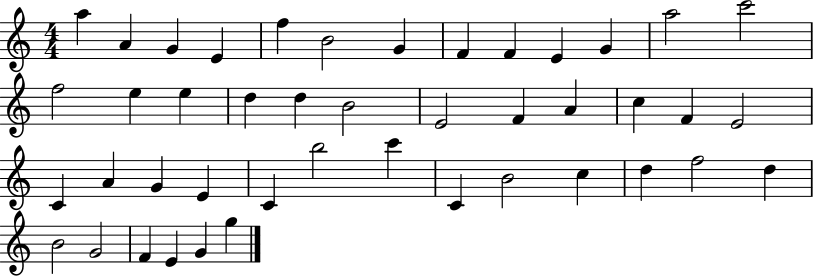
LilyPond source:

{
  \clef treble
  \numericTimeSignature
  \time 4/4
  \key c \major
  a''4 a'4 g'4 e'4 | f''4 b'2 g'4 | f'4 f'4 e'4 g'4 | a''2 c'''2 | \break f''2 e''4 e''4 | d''4 d''4 b'2 | e'2 f'4 a'4 | c''4 f'4 e'2 | \break c'4 a'4 g'4 e'4 | c'4 b''2 c'''4 | c'4 b'2 c''4 | d''4 f''2 d''4 | \break b'2 g'2 | f'4 e'4 g'4 g''4 | \bar "|."
}